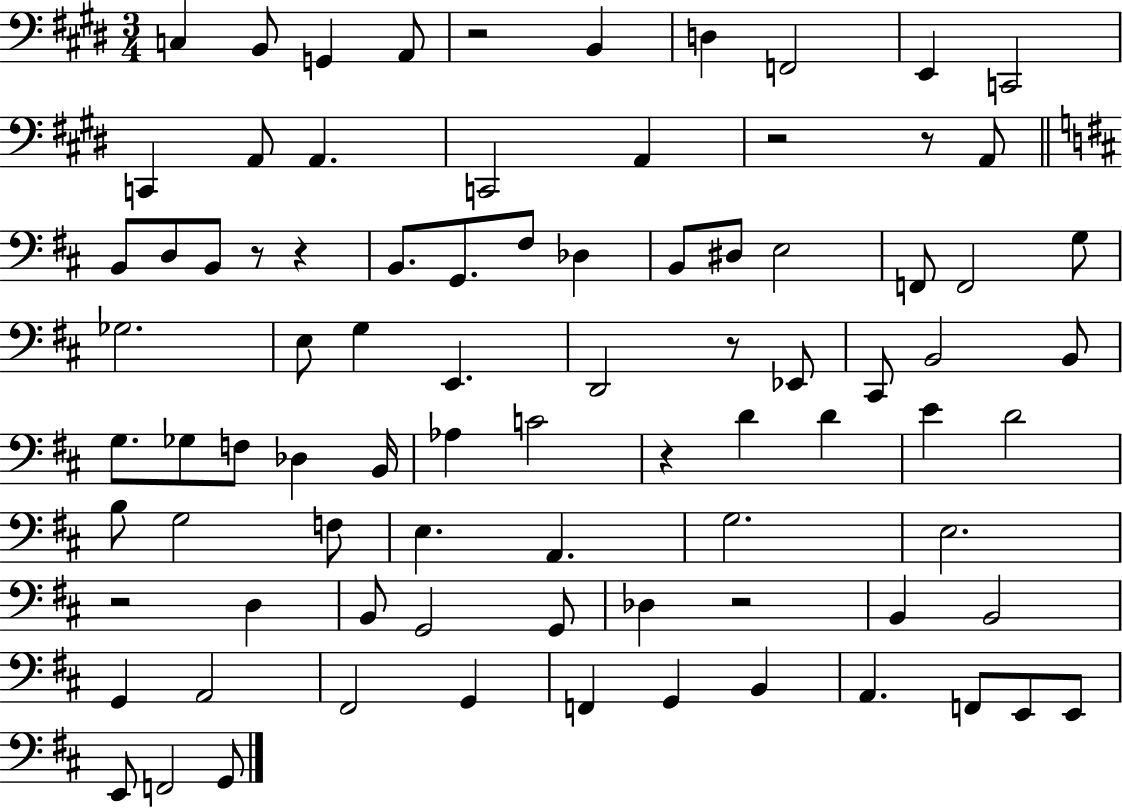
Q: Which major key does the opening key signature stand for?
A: E major